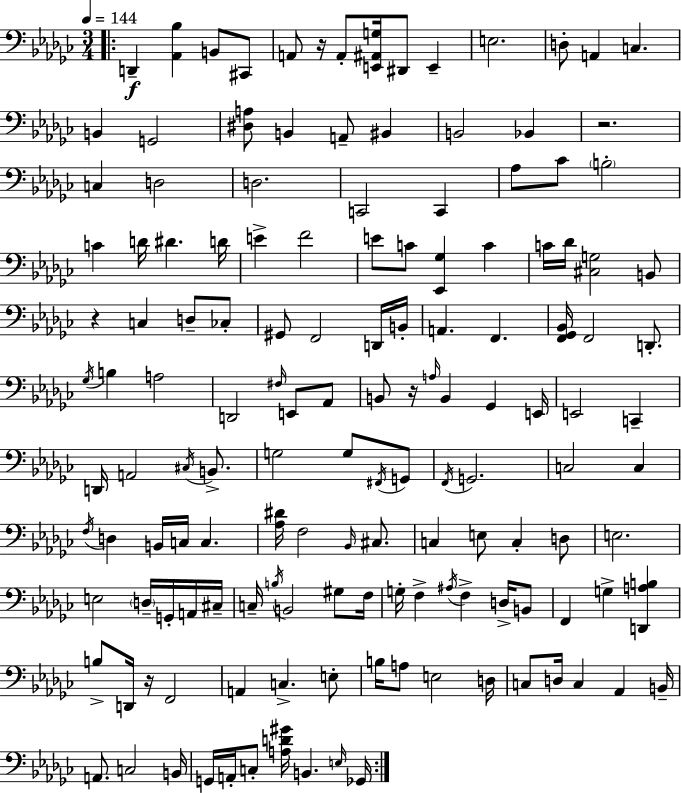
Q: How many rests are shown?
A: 5